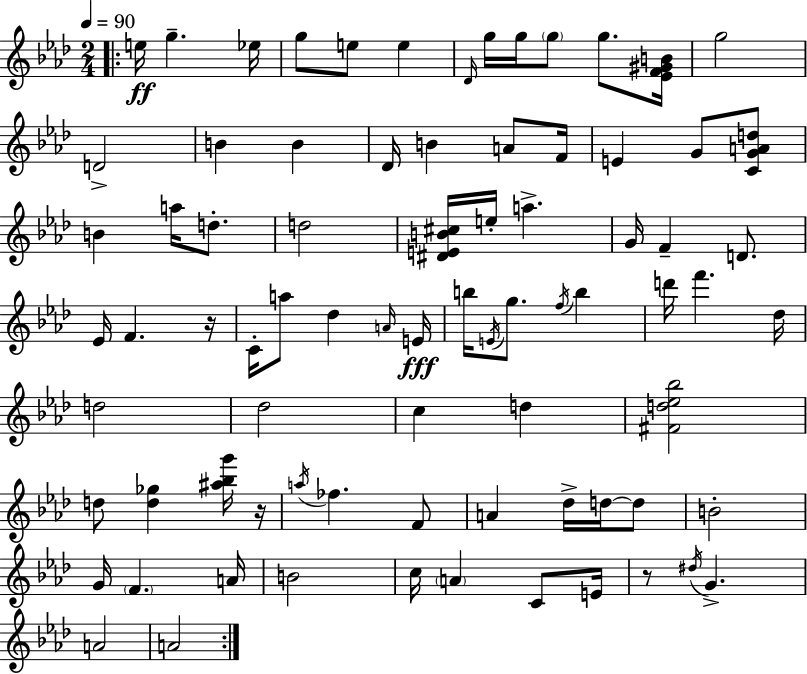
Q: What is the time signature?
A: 2/4